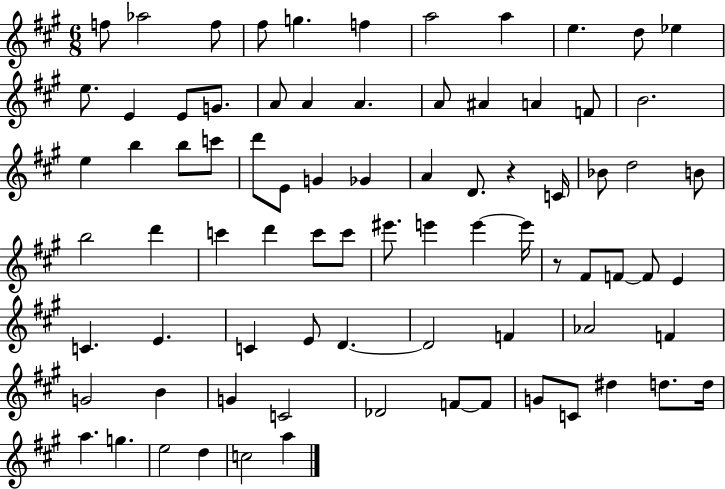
X:1
T:
M:6/8
L:1/8
K:A
=f _a4 =f | f =g3 =f2 | a4 a2 | e3 d _e2 |
e3/2 E2 E =G3/2 | A A2 A3 | A ^A2 =A2 =F | B6 |
e2 b2 b =c' | d' E =G2 _G2 | A2 D3/2 z2 =C/2 | _B d4 =B |
b4 d'2 | =c'2 d'2 =c' =c' | ^e'3/2 =e'2 =e'2- =e'/2 | z F =F- =F E2 |
=C3 E3 | =C2 E D3- | D4 =F2 | _A4 =F2 |
=G4 B2 | =G2 =C4 | _D4 =F- =F | =G =C ^d2 =d3/2 =d/2 |
a3 =g3 | e4 d2 | =c4 a2 |]